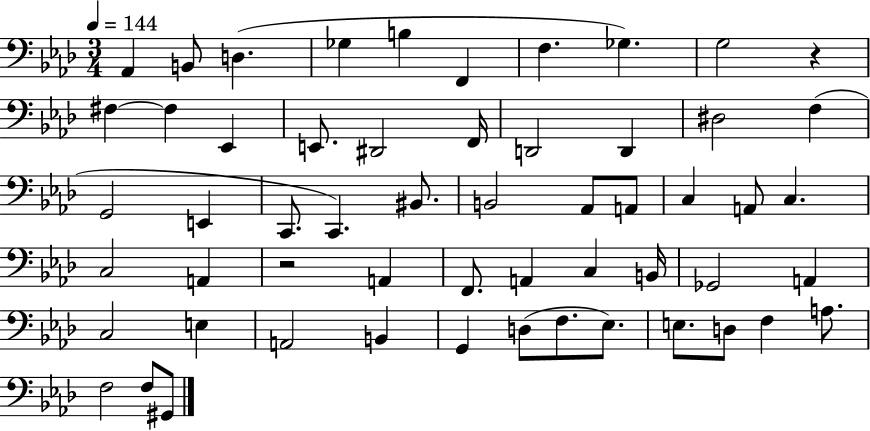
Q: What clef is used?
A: bass